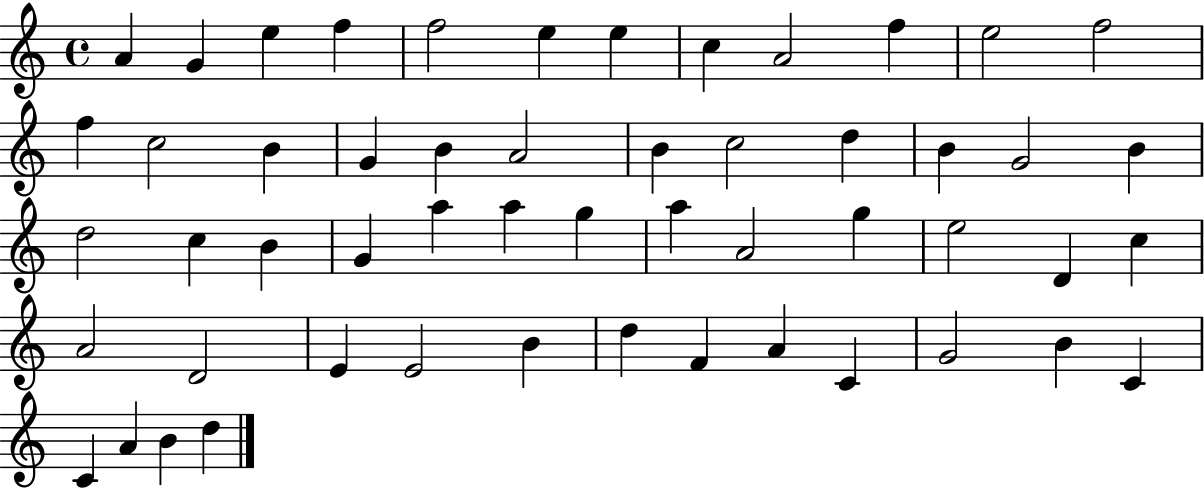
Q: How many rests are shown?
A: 0